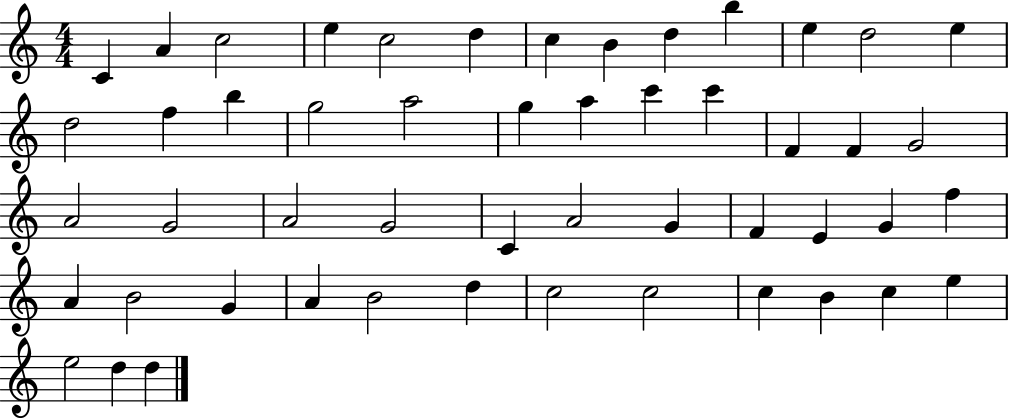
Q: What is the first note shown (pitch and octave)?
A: C4